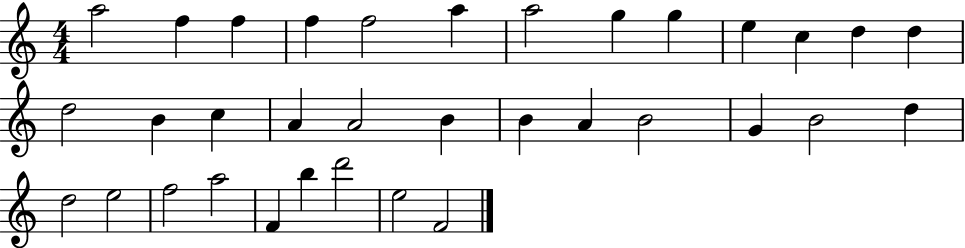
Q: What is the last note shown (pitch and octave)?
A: F4